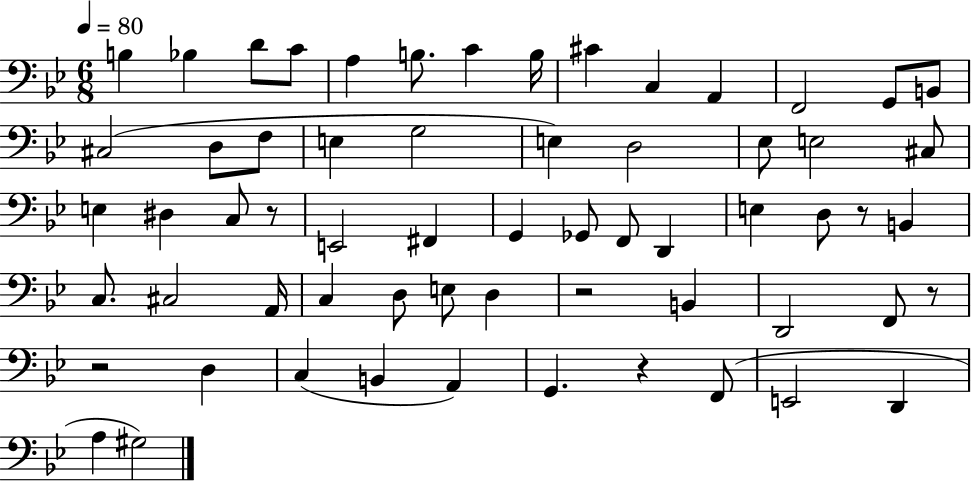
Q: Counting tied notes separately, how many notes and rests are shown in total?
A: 62